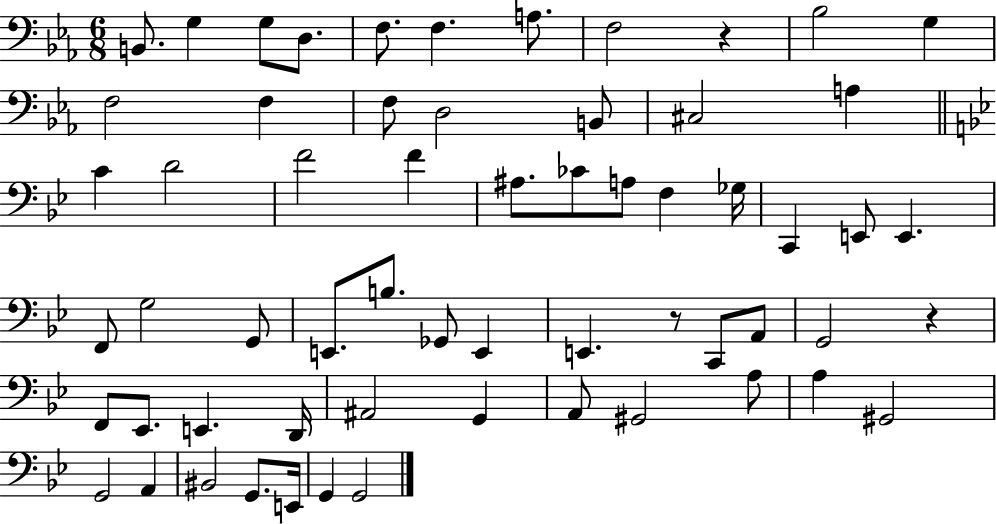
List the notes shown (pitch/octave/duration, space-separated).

B2/e. G3/q G3/e D3/e. F3/e. F3/q. A3/e. F3/h R/q Bb3/h G3/q F3/h F3/q F3/e D3/h B2/e C#3/h A3/q C4/q D4/h F4/h F4/q A#3/e. Cb4/e A3/e F3/q Gb3/s C2/q E2/e E2/q. F2/e G3/h G2/e E2/e. B3/e. Gb2/e E2/q E2/q. R/e C2/e A2/e G2/h R/q F2/e Eb2/e. E2/q. D2/s A#2/h G2/q A2/e G#2/h A3/e A3/q G#2/h G2/h A2/q B#2/h G2/e. E2/s G2/q G2/h